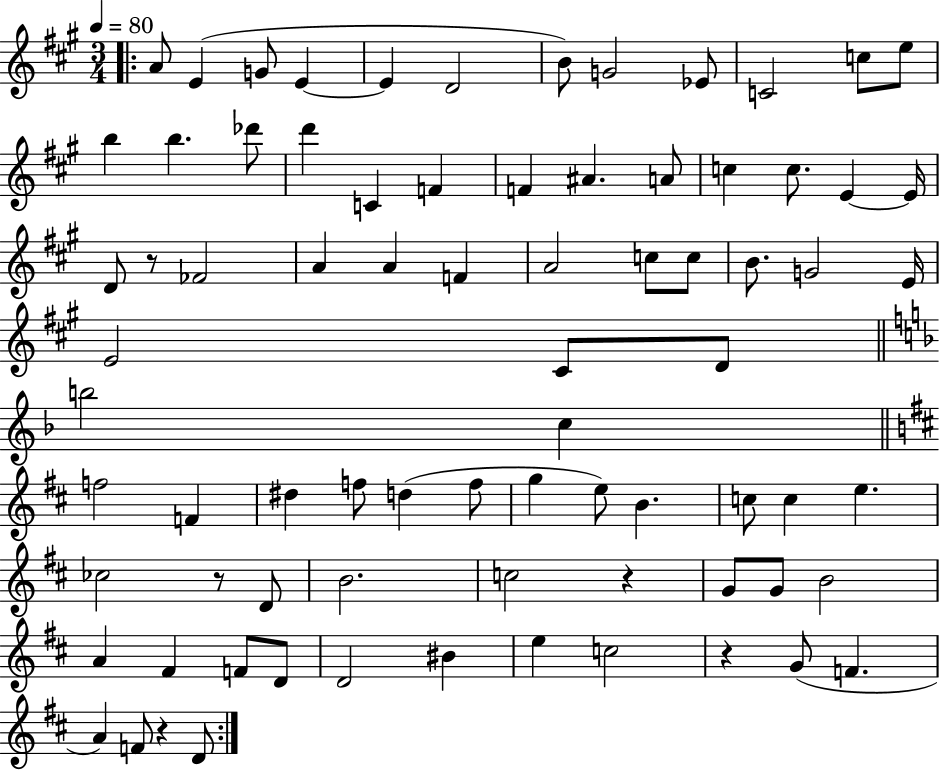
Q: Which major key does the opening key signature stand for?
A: A major